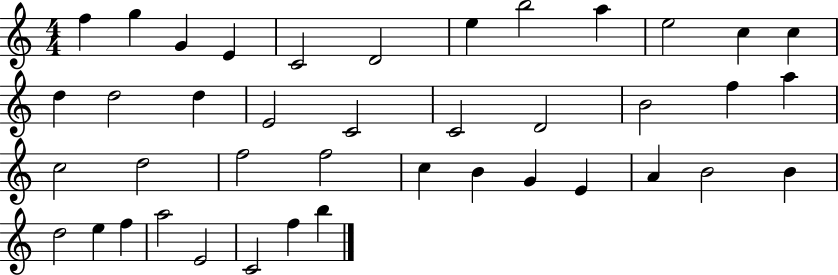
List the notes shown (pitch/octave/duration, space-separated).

F5/q G5/q G4/q E4/q C4/h D4/h E5/q B5/h A5/q E5/h C5/q C5/q D5/q D5/h D5/q E4/h C4/h C4/h D4/h B4/h F5/q A5/q C5/h D5/h F5/h F5/h C5/q B4/q G4/q E4/q A4/q B4/h B4/q D5/h E5/q F5/q A5/h E4/h C4/h F5/q B5/q